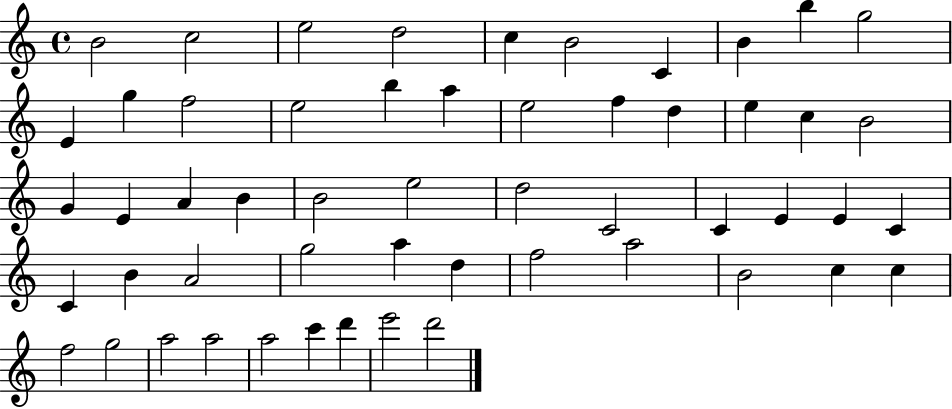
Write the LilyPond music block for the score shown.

{
  \clef treble
  \time 4/4
  \defaultTimeSignature
  \key c \major
  b'2 c''2 | e''2 d''2 | c''4 b'2 c'4 | b'4 b''4 g''2 | \break e'4 g''4 f''2 | e''2 b''4 a''4 | e''2 f''4 d''4 | e''4 c''4 b'2 | \break g'4 e'4 a'4 b'4 | b'2 e''2 | d''2 c'2 | c'4 e'4 e'4 c'4 | \break c'4 b'4 a'2 | g''2 a''4 d''4 | f''2 a''2 | b'2 c''4 c''4 | \break f''2 g''2 | a''2 a''2 | a''2 c'''4 d'''4 | e'''2 d'''2 | \break \bar "|."
}